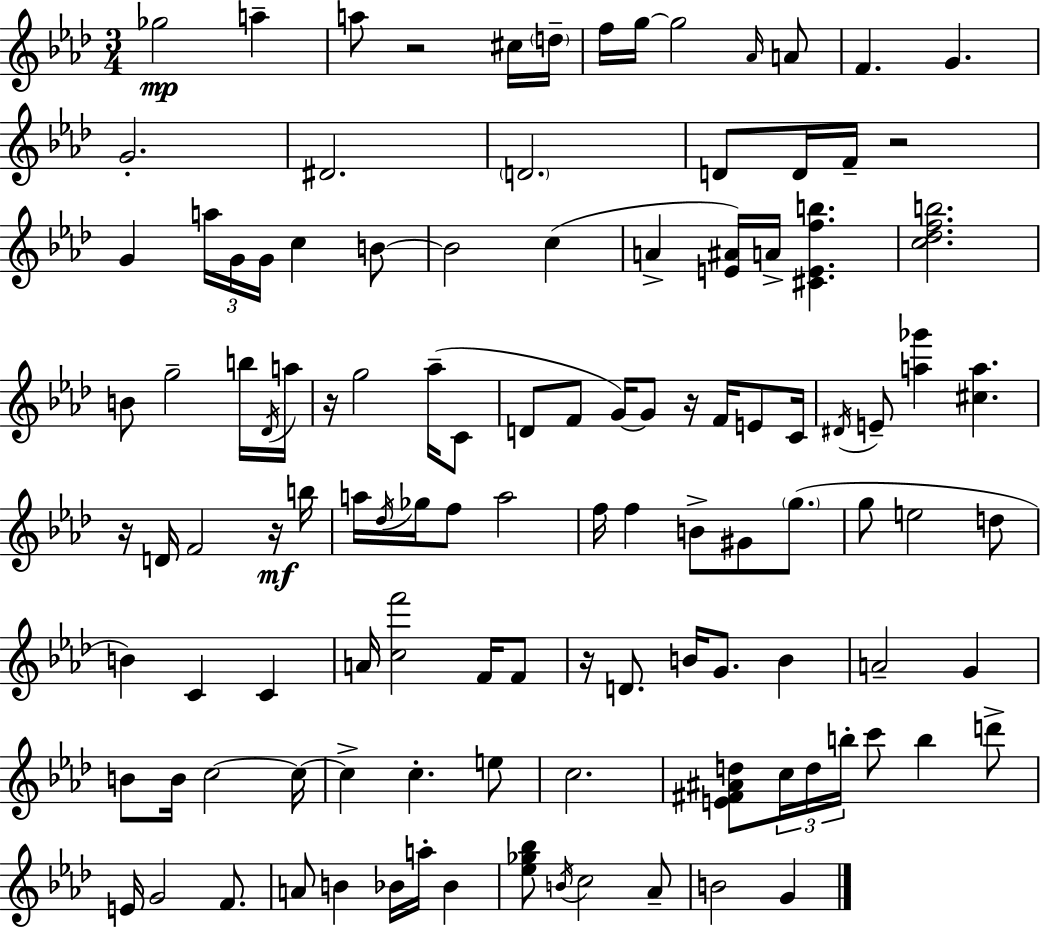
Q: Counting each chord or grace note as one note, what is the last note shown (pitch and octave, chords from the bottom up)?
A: G4